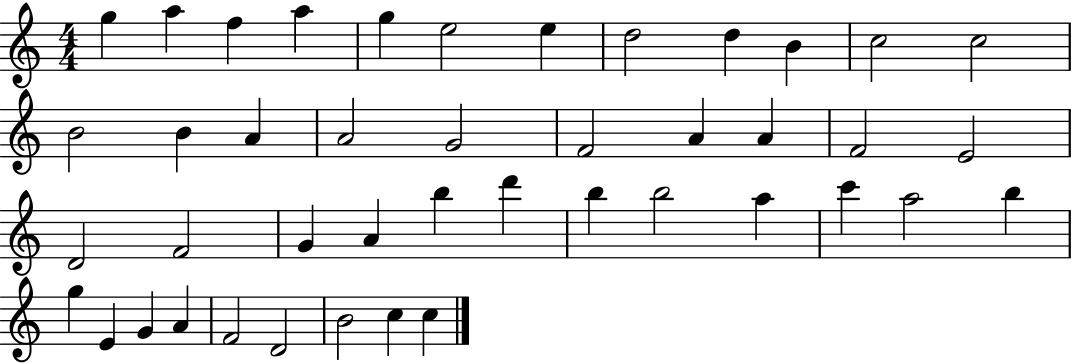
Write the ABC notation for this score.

X:1
T:
M:4/4
L:1/8
K:C
g2 a2 f2 a2 | g2 e4 e2 | d4 d2 B2 | c4 c4 |
B4 B2 A2 | A4 G4 | F4 A2 A2 | F4 E4 |
D4 F4 | G2 A2 b2 d'2 | b2 b4 a2 | c'2 a4 b2 |
g2 E2 G2 A2 | F4 D4 | B4 c2 c2 |]